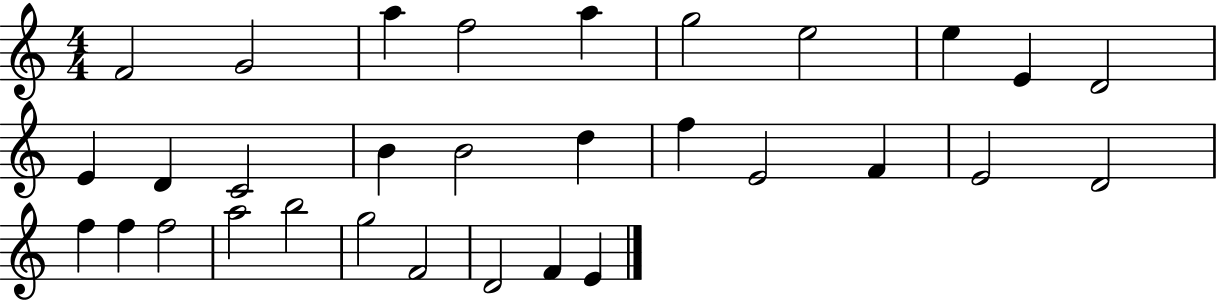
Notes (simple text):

F4/h G4/h A5/q F5/h A5/q G5/h E5/h E5/q E4/q D4/h E4/q D4/q C4/h B4/q B4/h D5/q F5/q E4/h F4/q E4/h D4/h F5/q F5/q F5/h A5/h B5/h G5/h F4/h D4/h F4/q E4/q